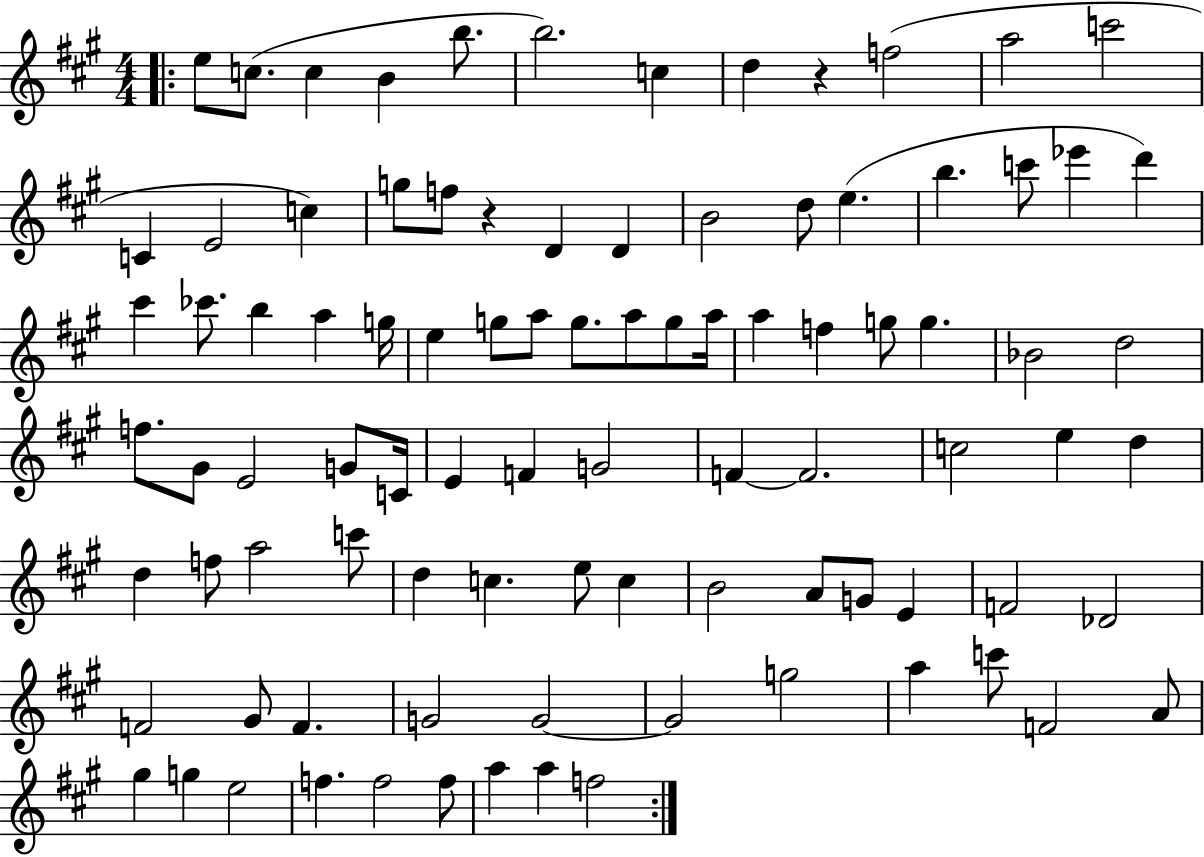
X:1
T:
M:4/4
L:1/8
K:A
|: e (=c3/2 =c2 B2 b3/2 | b6) =c2 | d2 z2 (=f4 | a4 =c'4 |
=C2 E4 =c2) | =g =f z2 D2 D2 | B4 d (e3 | b3 =c' _e'2 d'2) |
c'2 _c'3/2 b2 a2 =g/2 | e2 =g a =g3/2 a =g a/2 | a2 =f2 =g =g3 | _B4 d4 |
=f3/2 G E4 =G =C/2 | E2 =F2 =G4 | =F2- =F6 | =c4 e2 d2 |
d2 =f a4 =c' | d2 =c3 e =c2 | B4 A =G E2 | =F4 _D4 |
=F4 G =F3 | =G4 =G4- | =G4 =g4 | a2 =c' =F4 A |
g2 =g2 e4 | =f3 =f4 =f | a2 a2 =f4 :|